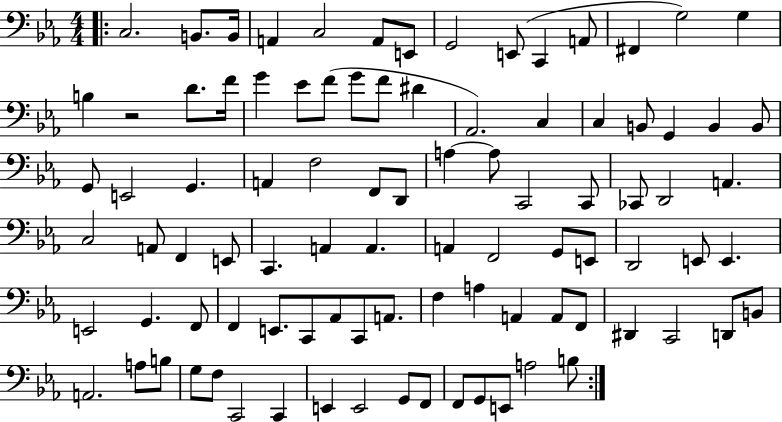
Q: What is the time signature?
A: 4/4